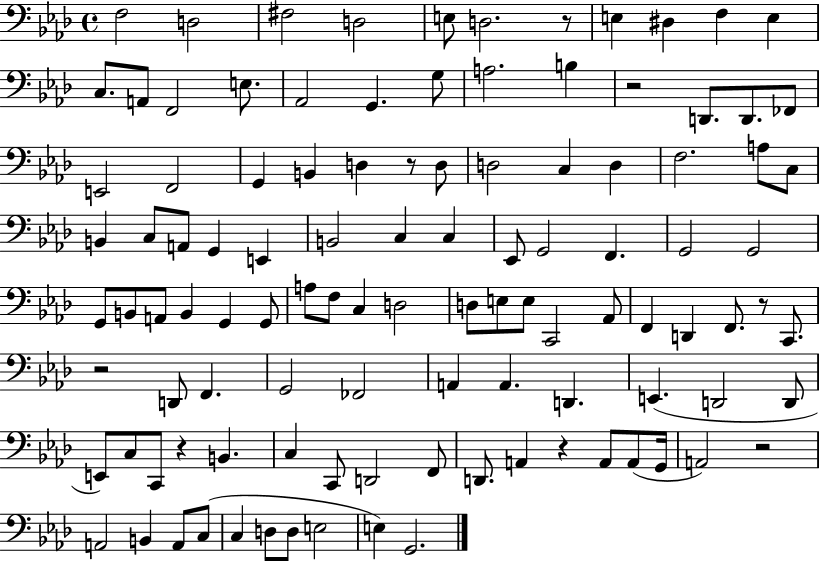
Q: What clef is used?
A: bass